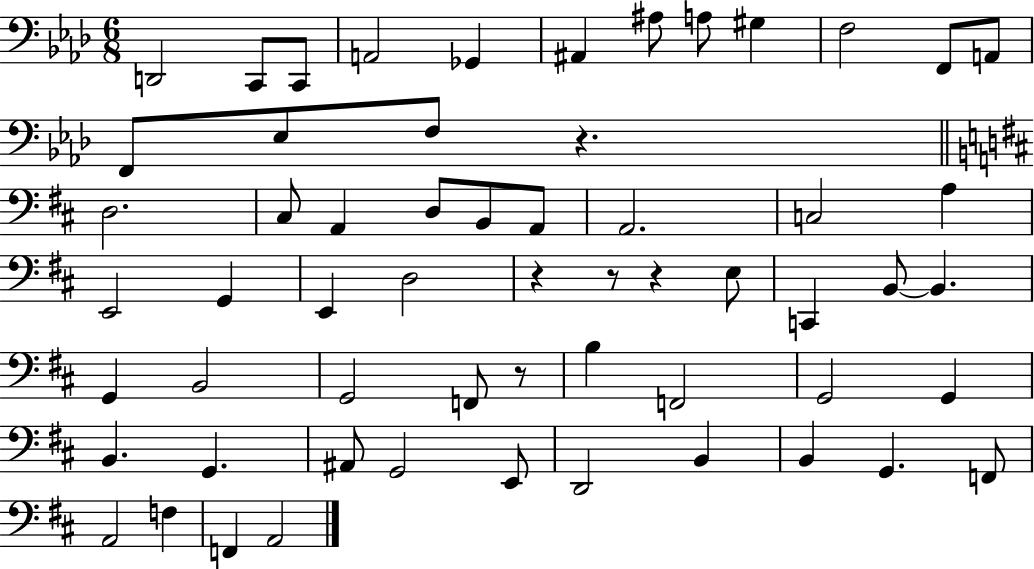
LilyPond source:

{
  \clef bass
  \numericTimeSignature
  \time 6/8
  \key aes \major
  d,2 c,8 c,8 | a,2 ges,4 | ais,4 ais8 a8 gis4 | f2 f,8 a,8 | \break f,8 ees8 f8 r4. | \bar "||" \break \key b \minor d2. | cis8 a,4 d8 b,8 a,8 | a,2. | c2 a4 | \break e,2 g,4 | e,4 d2 | r4 r8 r4 e8 | c,4 b,8~ b,4. | \break g,4 b,2 | g,2 f,8 r8 | b4 f,2 | g,2 g,4 | \break b,4. g,4. | ais,8 g,2 e,8 | d,2 b,4 | b,4 g,4. f,8 | \break a,2 f4 | f,4 a,2 | \bar "|."
}